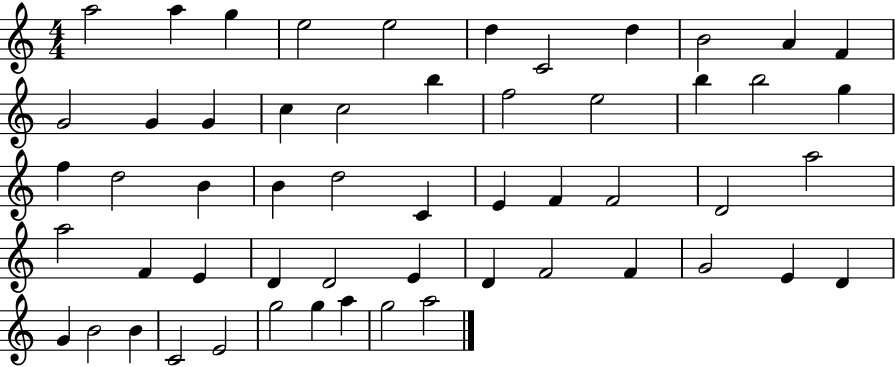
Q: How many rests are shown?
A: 0